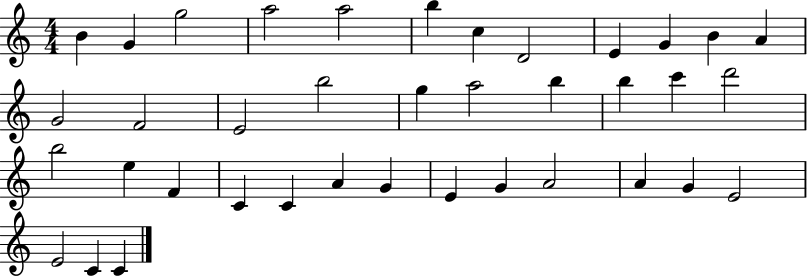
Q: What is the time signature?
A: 4/4